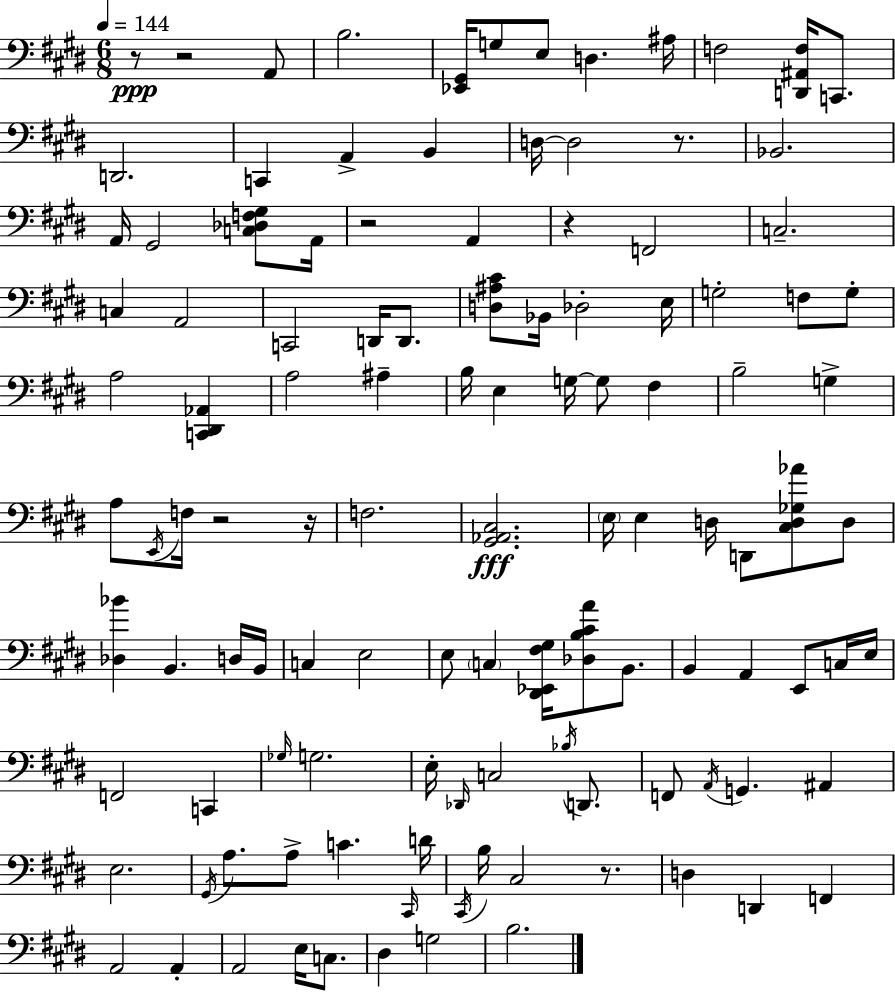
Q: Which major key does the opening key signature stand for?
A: E major